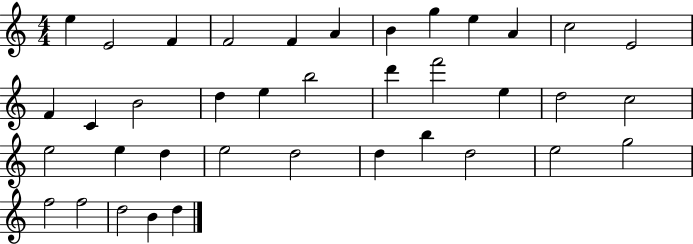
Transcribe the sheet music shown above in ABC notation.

X:1
T:
M:4/4
L:1/8
K:C
e2 E4 F2 | F4 F2 A2 | B2 g2 e2 A2 | c4 E4 |
F2 C2 B4 | d2 e2 b4 | d'2 f'4 e2 | d4 c4 |
e4 e2 d2 | e4 d4 | d2 b2 d4 | e4 g4 |
f4 f4 | d4 B2 d2 |]